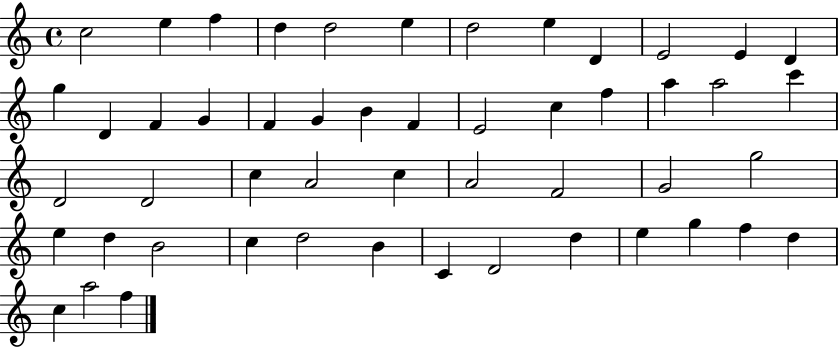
X:1
T:
M:C
L:1/8
K:C
c4 e2 f2 | d2 d4 e2 | d4 e2 D2 | E4 E2 D2 |
g2 D2 F2 G2 | F2 G2 B2 F2 | E4 c2 f2 | a2 a4 c'2 |
D4 D4 | c2 A4 c2 | A4 F4 | G4 g4 |
e2 d2 B4 | c2 d4 B2 | C2 D4 d2 | e2 g2 f2 d2 |
c2 a4 f2 |]